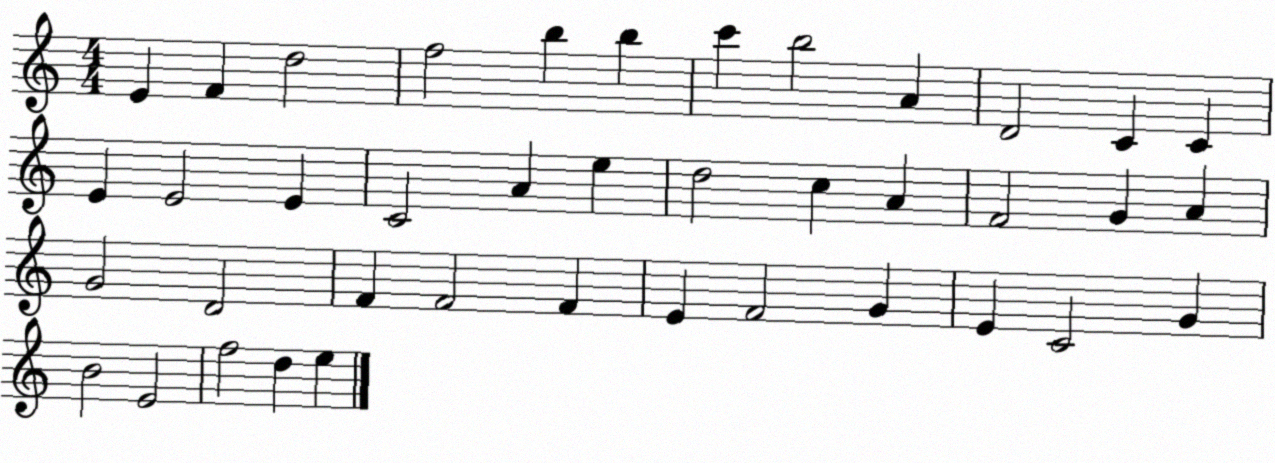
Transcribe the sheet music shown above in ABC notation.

X:1
T:
M:4/4
L:1/8
K:C
E2 F2 d4 | f4 b2 b2 | c'2 b4 A2 | D4 C2 C2 |
E2 E4 E2 | C4 A2 e2 | d4 c2 A2 | F4 G2 A2 |
G4 D4 | F2 F4 F2 | E2 F4 G2 | E2 C4 G2 |
B4 E4 | f4 d2 e2 |]